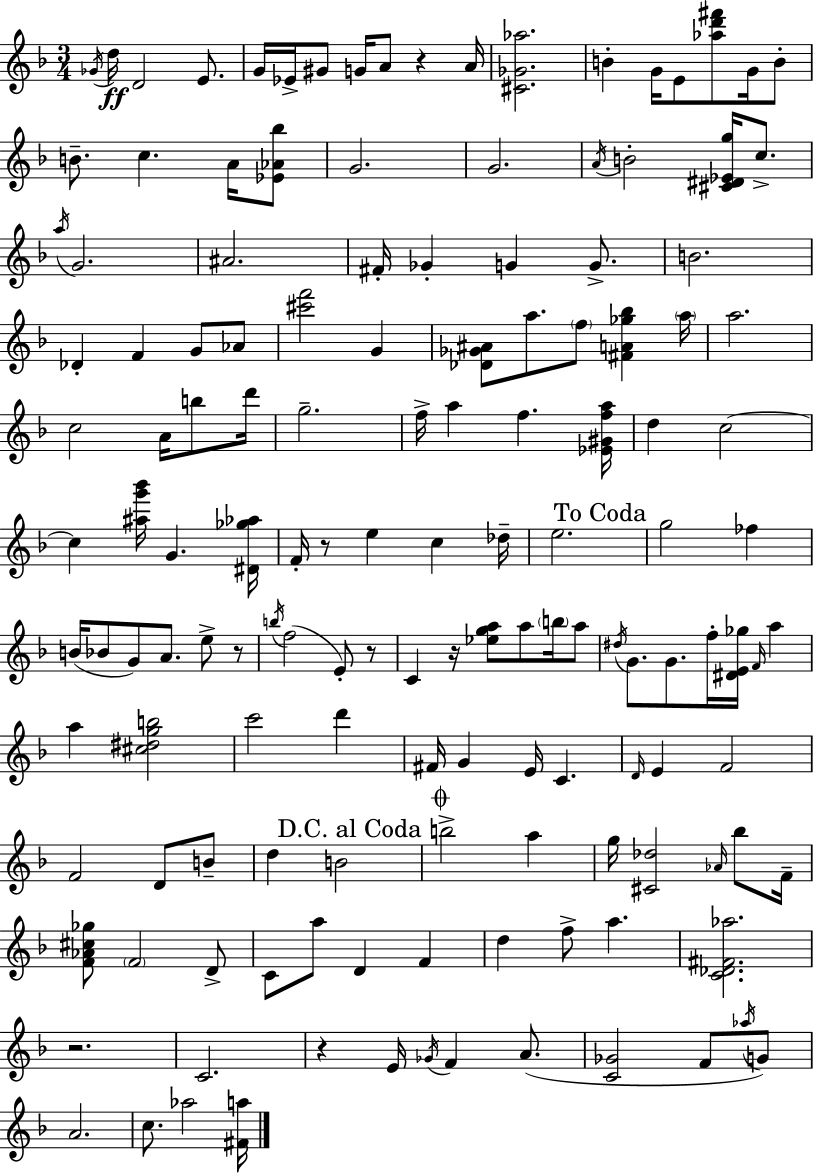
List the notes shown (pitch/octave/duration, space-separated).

{Gb4/s} D5/s D4/h E4/e. G4/s Eb4/s G#4/e G4/s A4/e R/q A4/s [C#4,Gb4,Ab5]/h. B4/q G4/s E4/e [Ab5,D6,F#6]/e G4/s B4/e B4/e. C5/q. A4/s [Eb4,Ab4,Bb5]/e G4/h. G4/h. {A4/s} B4/h [C#4,D#4,Eb4,G5]/s C5/e. {A5/s} G4/h. A#4/h. F#4/s Gb4/q G4/q G4/e. B4/h. Db4/q F4/q G4/e Ab4/e [C#6,F6]/h G4/q [Db4,Gb4,A#4]/e A5/e. F5/e [F#4,A4,Gb5,Bb5]/q A5/s A5/h. C5/h A4/s B5/e D6/s G5/h. F5/s A5/q F5/q. [Eb4,G#4,F5,A5]/s D5/q C5/h C5/q [A#5,G6,Bb6]/s G4/q. [D#4,Gb5,Ab5]/s F4/s R/e E5/q C5/q Db5/s E5/h. G5/h Fb5/q B4/s Bb4/e G4/e A4/e. E5/e R/e {B5/s} F5/h E4/e R/e C4/q R/s [Eb5,G5,A5]/e A5/e B5/s A5/e {D#5/s} G4/e. G4/e. F5/s [D#4,E4,Gb5]/s {F4/s} A5/q A5/q [C#5,D#5,G5,B5]/h C6/h D6/q F#4/s G4/q E4/s C4/q. {D4/s} E4/q F4/h F4/h D4/e B4/e D5/q B4/h B5/h A5/q G5/s [C#4,Db5]/h {Ab4/s} Bb5/e F4/s [F4,Ab4,C#5,Gb5]/e F4/h D4/e C4/e A5/e D4/q F4/q D5/q F5/e A5/q. [C4,Db4,F#4,Ab5]/h. R/h. C4/h. R/q E4/s {Gb4/s} F4/q A4/e. [C4,Gb4]/h F4/e {Ab5/s} G4/e A4/h. C5/e. Ab5/h [F#4,A5]/s